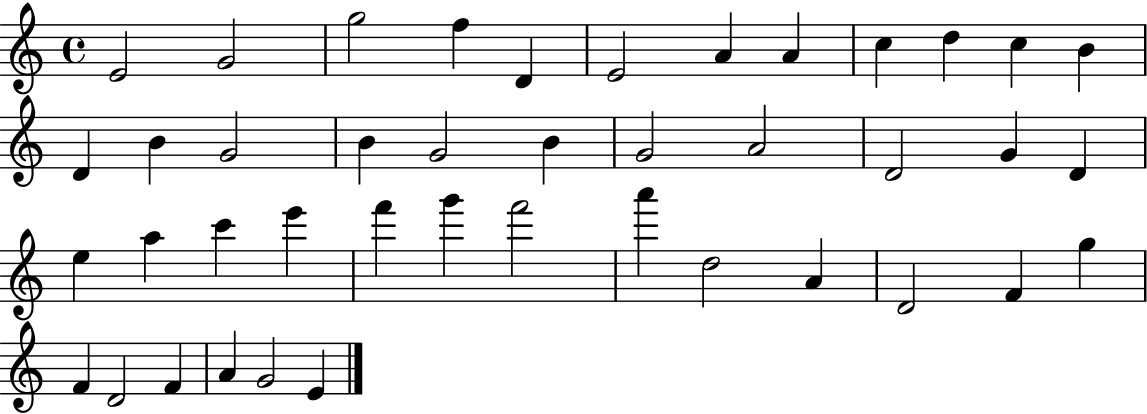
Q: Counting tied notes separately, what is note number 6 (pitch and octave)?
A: E4